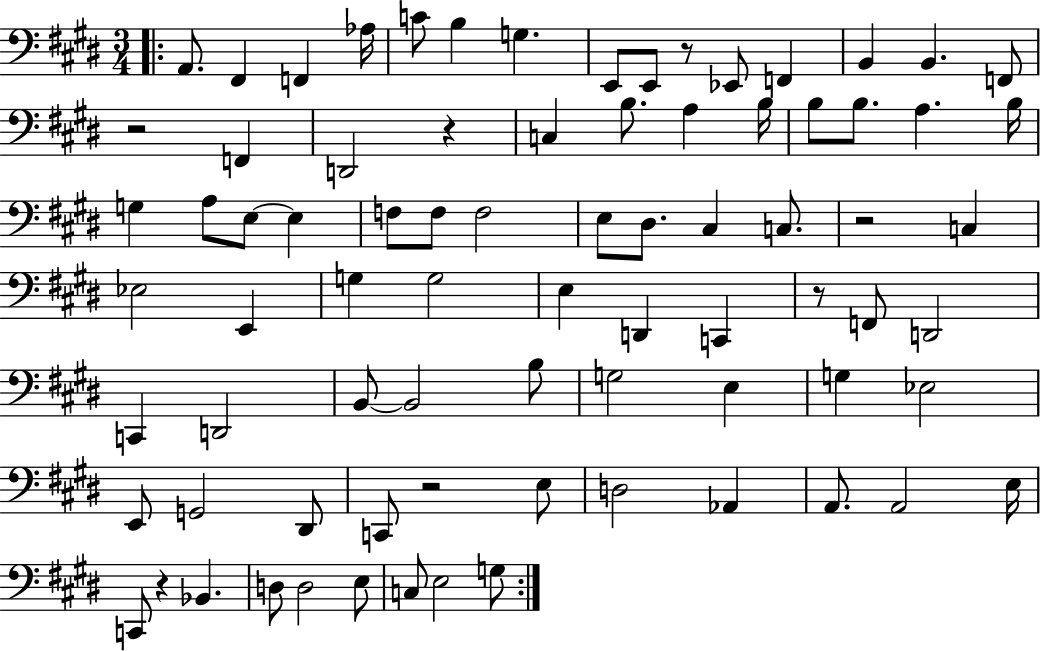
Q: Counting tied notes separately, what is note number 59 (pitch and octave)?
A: E3